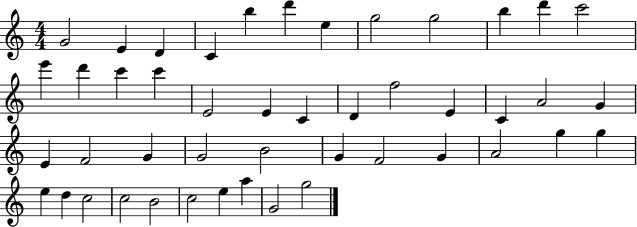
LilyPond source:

{
  \clef treble
  \numericTimeSignature
  \time 4/4
  \key c \major
  g'2 e'4 d'4 | c'4 b''4 d'''4 e''4 | g''2 g''2 | b''4 d'''4 c'''2 | \break e'''4 d'''4 c'''4 c'''4 | e'2 e'4 c'4 | d'4 f''2 e'4 | c'4 a'2 g'4 | \break e'4 f'2 g'4 | g'2 b'2 | g'4 f'2 g'4 | a'2 g''4 g''4 | \break e''4 d''4 c''2 | c''2 b'2 | c''2 e''4 a''4 | g'2 g''2 | \break \bar "|."
}